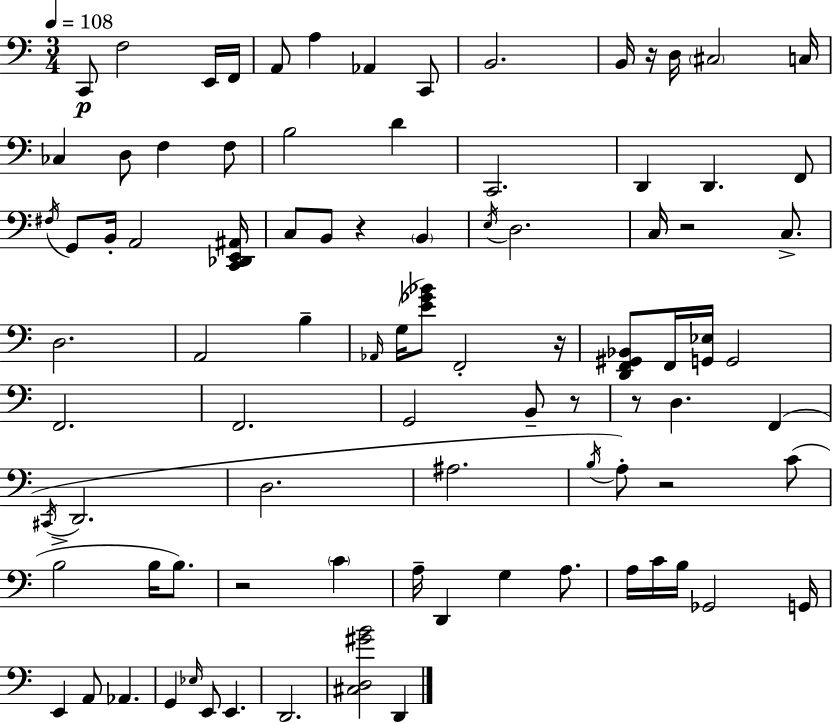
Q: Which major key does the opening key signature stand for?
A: C major